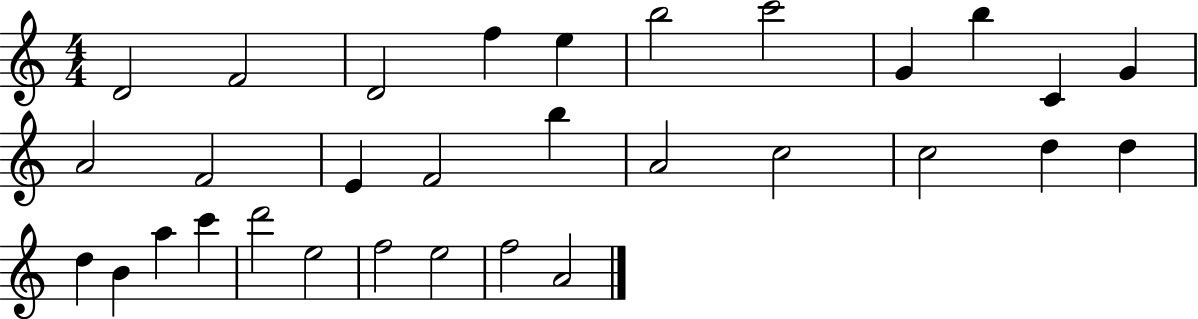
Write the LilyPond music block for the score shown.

{
  \clef treble
  \numericTimeSignature
  \time 4/4
  \key c \major
  d'2 f'2 | d'2 f''4 e''4 | b''2 c'''2 | g'4 b''4 c'4 g'4 | \break a'2 f'2 | e'4 f'2 b''4 | a'2 c''2 | c''2 d''4 d''4 | \break d''4 b'4 a''4 c'''4 | d'''2 e''2 | f''2 e''2 | f''2 a'2 | \break \bar "|."
}